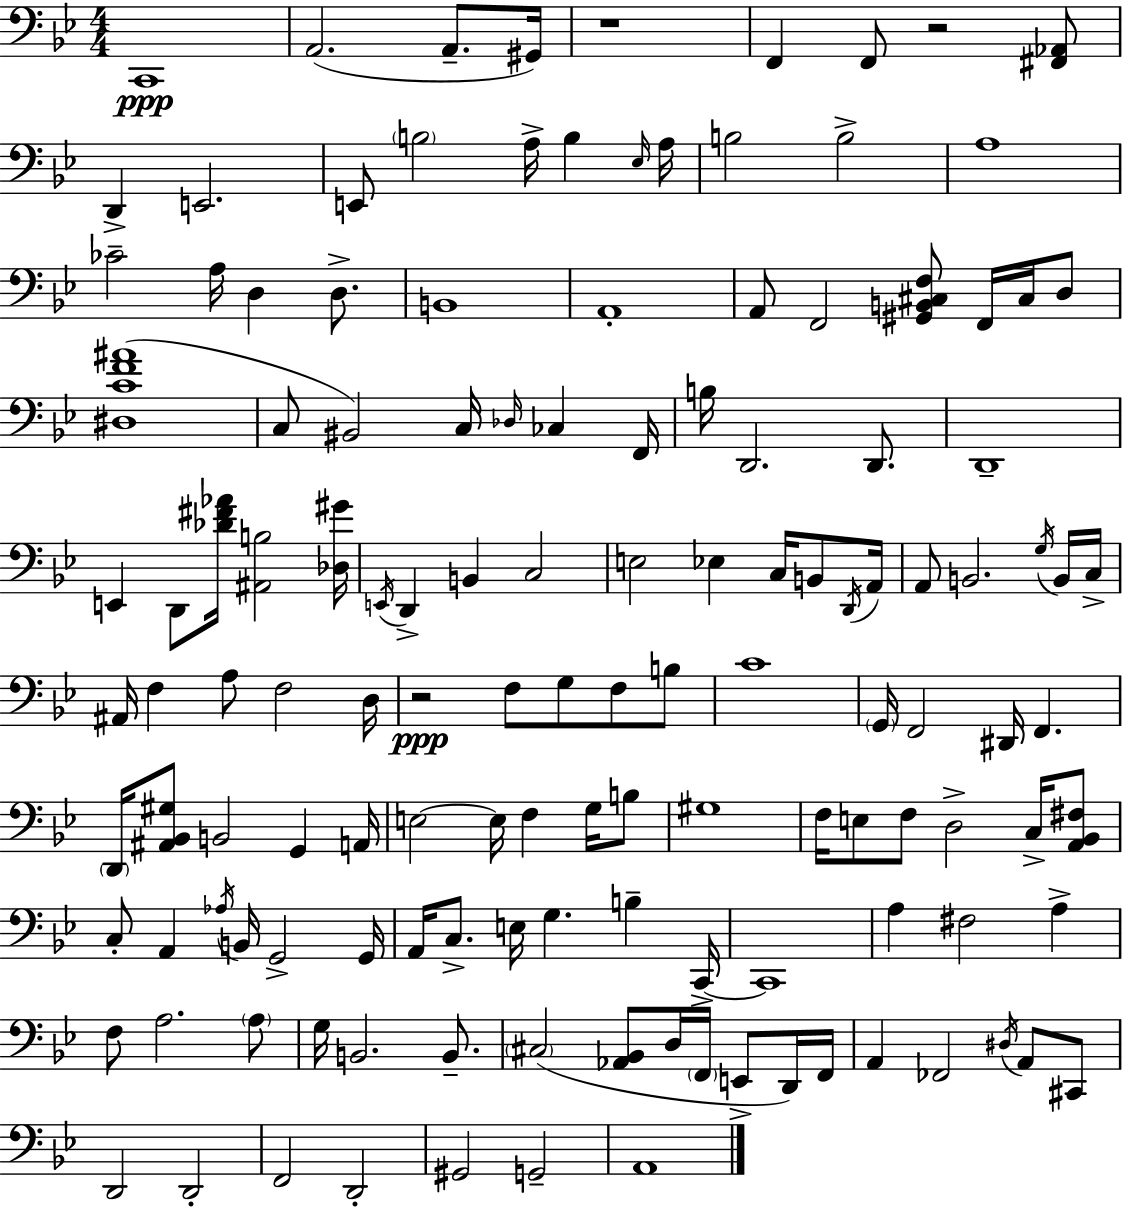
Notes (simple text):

C2/w A2/h. A2/e. G#2/s R/w F2/q F2/e R/h [F#2,Ab2]/e D2/q E2/h. E2/e B3/h A3/s B3/q {Eb3/s} A3/s B3/h B3/h A3/w Cb4/h A3/s D3/q D3/e. B2/w A2/w A2/e F2/h [G#2,B2,C#3,F3]/e F2/s C#3/s D3/e [D#3,C4,F4,A#4]/w C3/e B#2/h C3/s {Db3/s} Cb3/q F2/s B3/s D2/h. D2/e. D2/w E2/q D2/e [Db4,F#4,Ab4]/s [A#2,B3]/h [Db3,G#4]/s {E2/s} D2/q B2/q C3/h E3/h Eb3/q C3/s B2/e {D2/s} A2/s A2/e B2/h. {G3/s} B2/s C3/s A#2/s F3/q A3/e F3/h D3/s R/h F3/e G3/e F3/e B3/e C4/w G2/s F2/h D#2/s F2/q. D2/s [A#2,Bb2,G#3]/e B2/h G2/q A2/s E3/h E3/s F3/q G3/s B3/e G#3/w F3/s E3/e F3/e D3/h C3/s [A2,Bb2,F#3]/e C3/e A2/q {Ab3/s} B2/s G2/h G2/s A2/s C3/e. E3/s G3/q. B3/q C2/s C2/w A3/q F#3/h A3/q F3/e A3/h. A3/e G3/s B2/h. B2/e. C#3/h [Ab2,Bb2]/e D3/s F2/s E2/e D2/s F2/s A2/q Fb2/h {D#3/s} A2/e C#2/e D2/h D2/h F2/h D2/h G#2/h G2/h A2/w